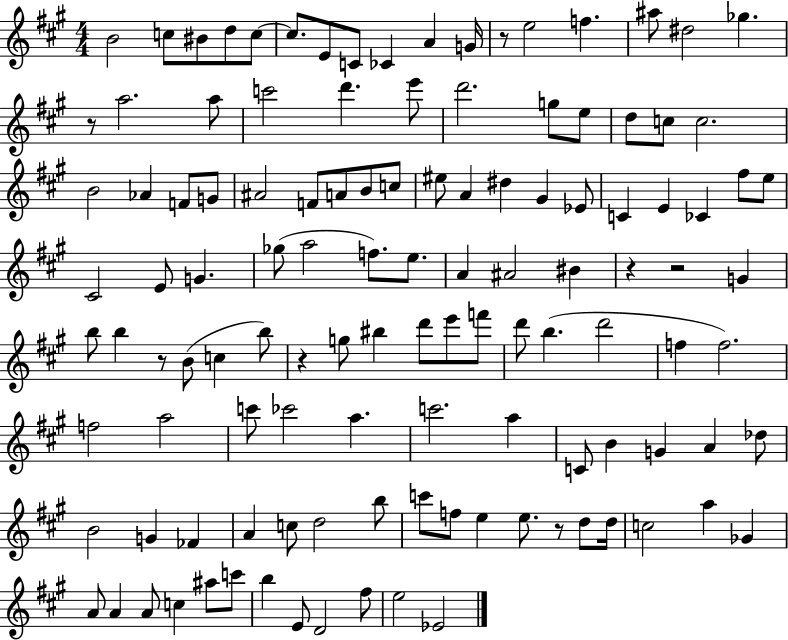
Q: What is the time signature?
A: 4/4